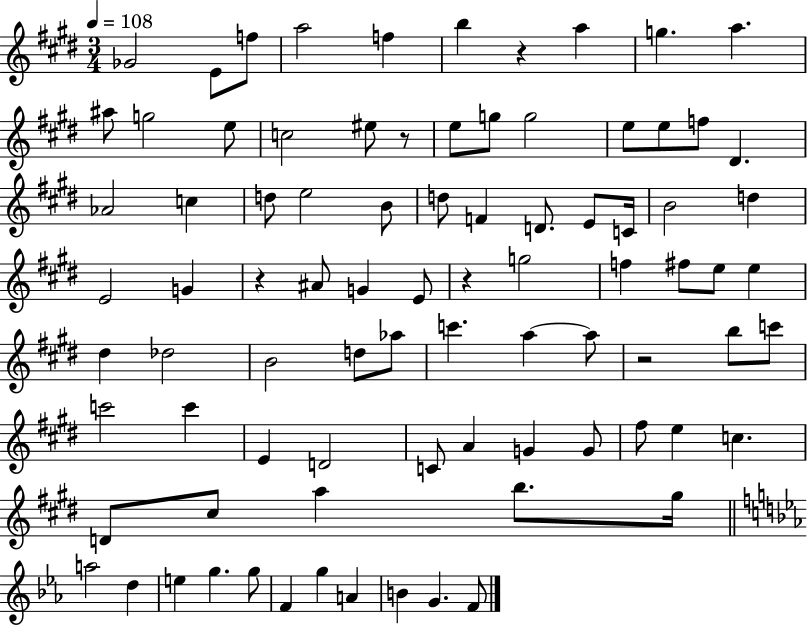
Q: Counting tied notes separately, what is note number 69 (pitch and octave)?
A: G#5